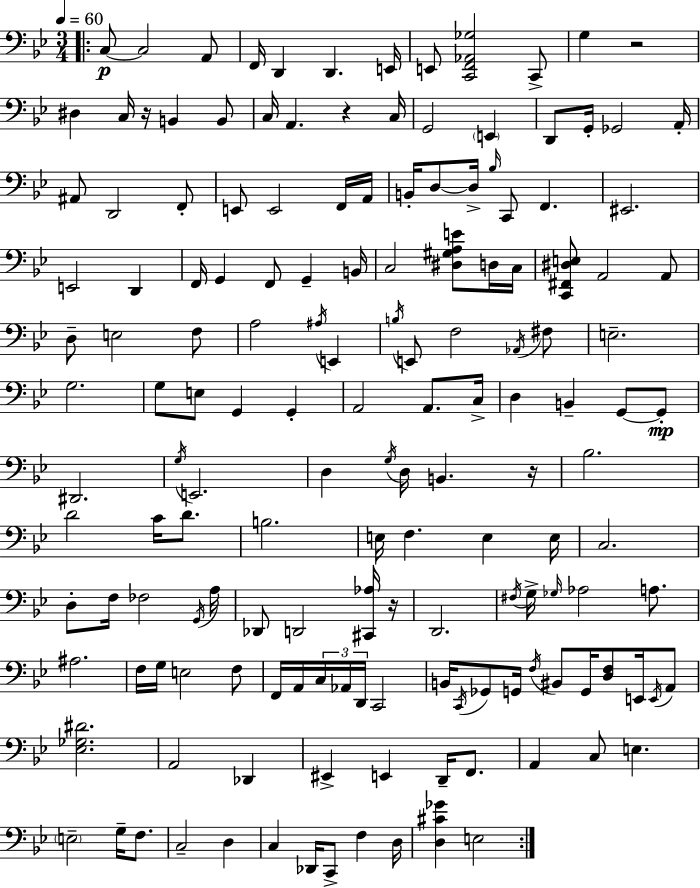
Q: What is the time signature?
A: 3/4